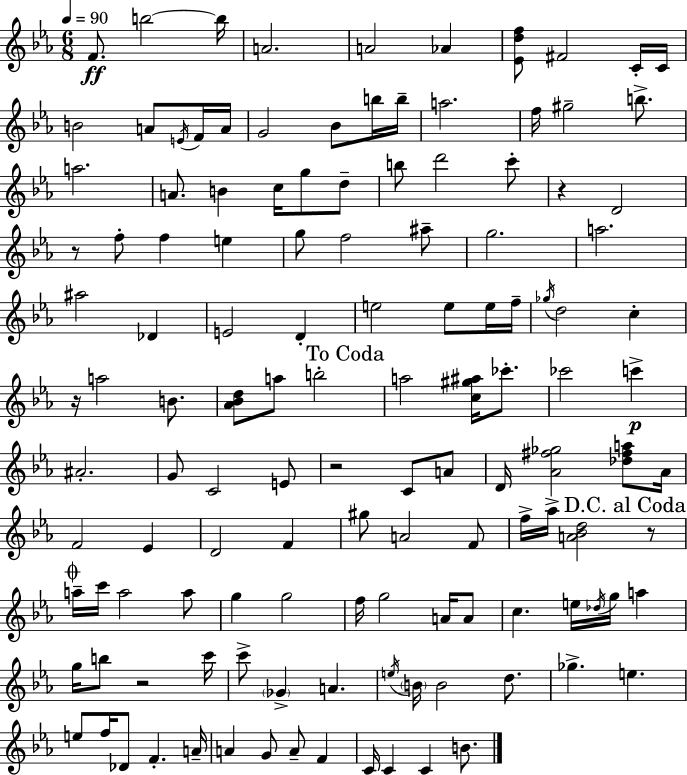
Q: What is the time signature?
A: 6/8